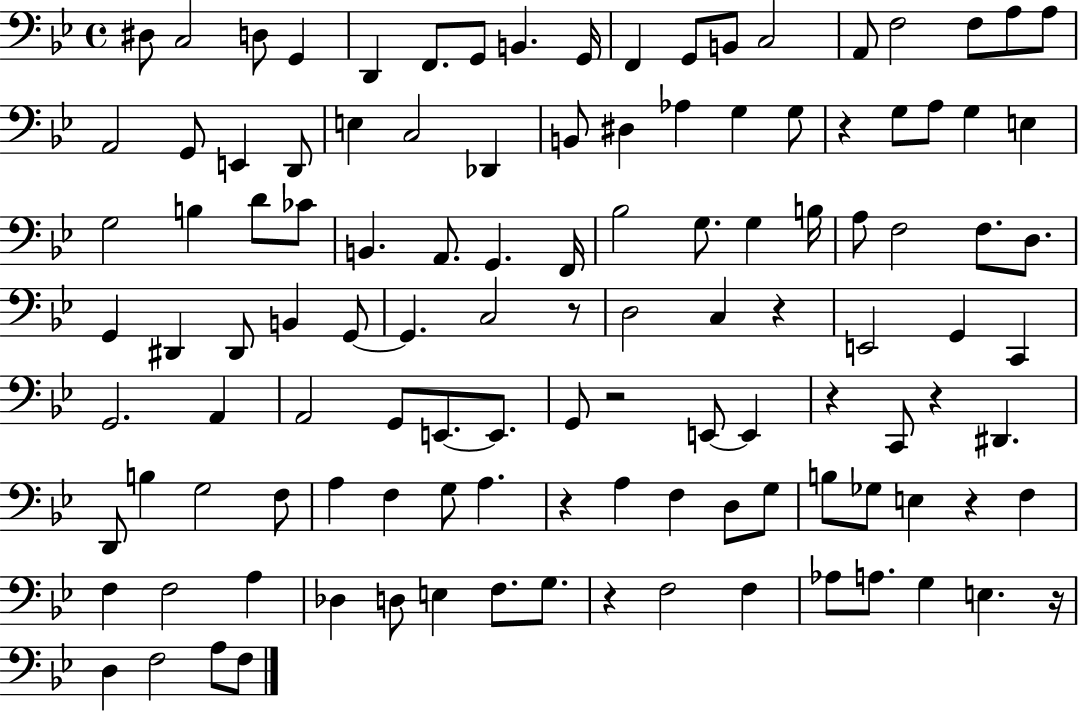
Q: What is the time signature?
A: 4/4